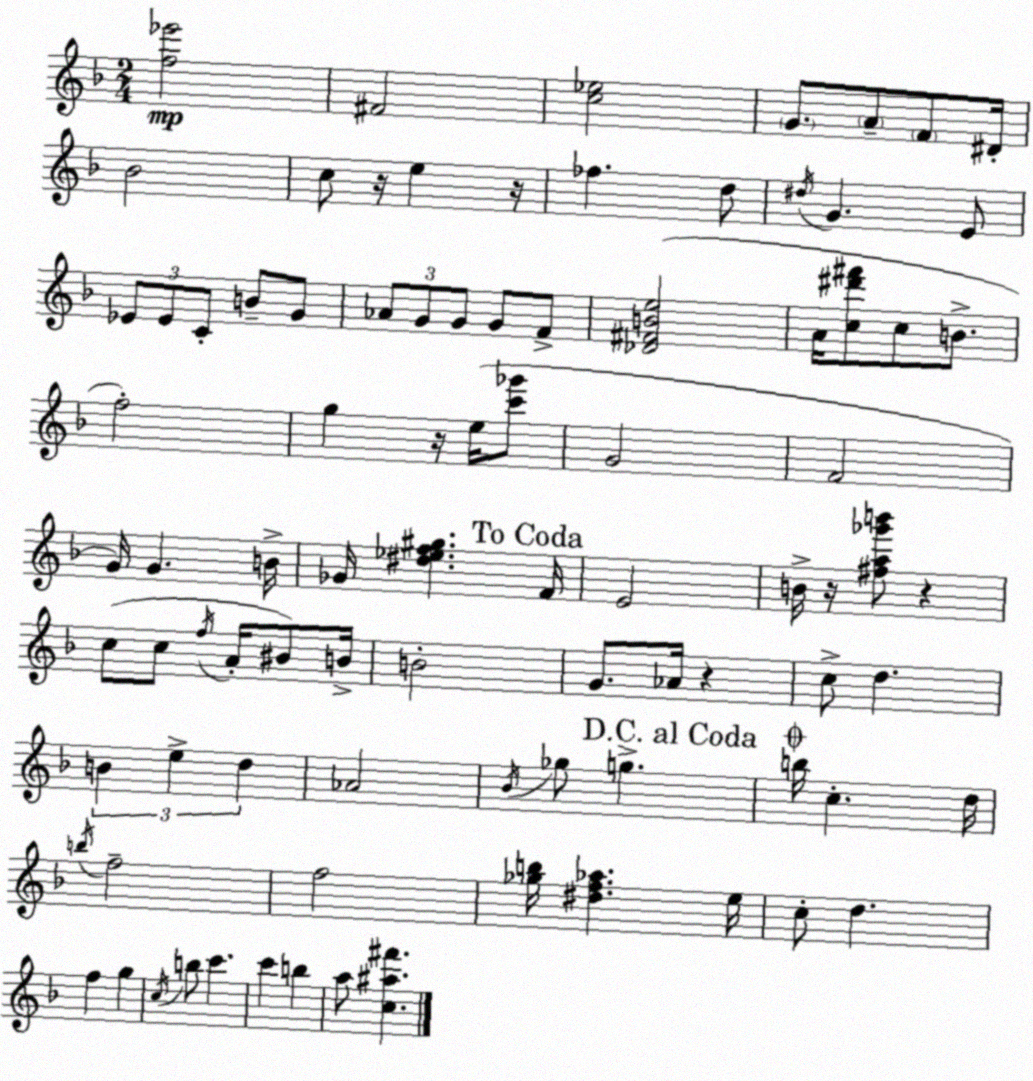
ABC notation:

X:1
T:
M:2/4
L:1/8
K:F
!mp![f_e']4 | ^F4 | [c_e]4 | G3/2 !tenuto!A F .^D/2 |
B4 | c z/2 e2 z/2 | _f3 d | {/^d/2} G3 E |
(3_E _E .C !tenuto!=B G | (3_A G G G !accent!F | ([_D^F=Be]4 | A/2 [c^d'^f'] c !accent!=B3/2 |
.f4) | g2 z/2 (e/2 [c'_g'] | G4 | F4 |
G/2) G3 !accent!=B/2 | _G/2 [^d_ef^g]3 F/2 "^To Coda"| E4 | !accent!=B/2 z/2 [^fa_g'=b'] z2 |
(c c {/f/2} .A/2 ^B) !accent!=B/2 | .=B4 | G3/2 _A/2 z2 | !accent!c d3 |
(3=B2 !accent!e2 d2 | _A4 | {/B/2} _g !accent!=g3 "^D.C. al Coda"| !coda!=b/2 .c3 d/2 |
{/=b/2} !tenuto!f4 | f4 | [_g=b]/2 [^df_a]3 e/2 | .c d3 |
f2 g2 | {/c/2} =b c'3 | c'2 =b2 | a [c^a^f']3 |]